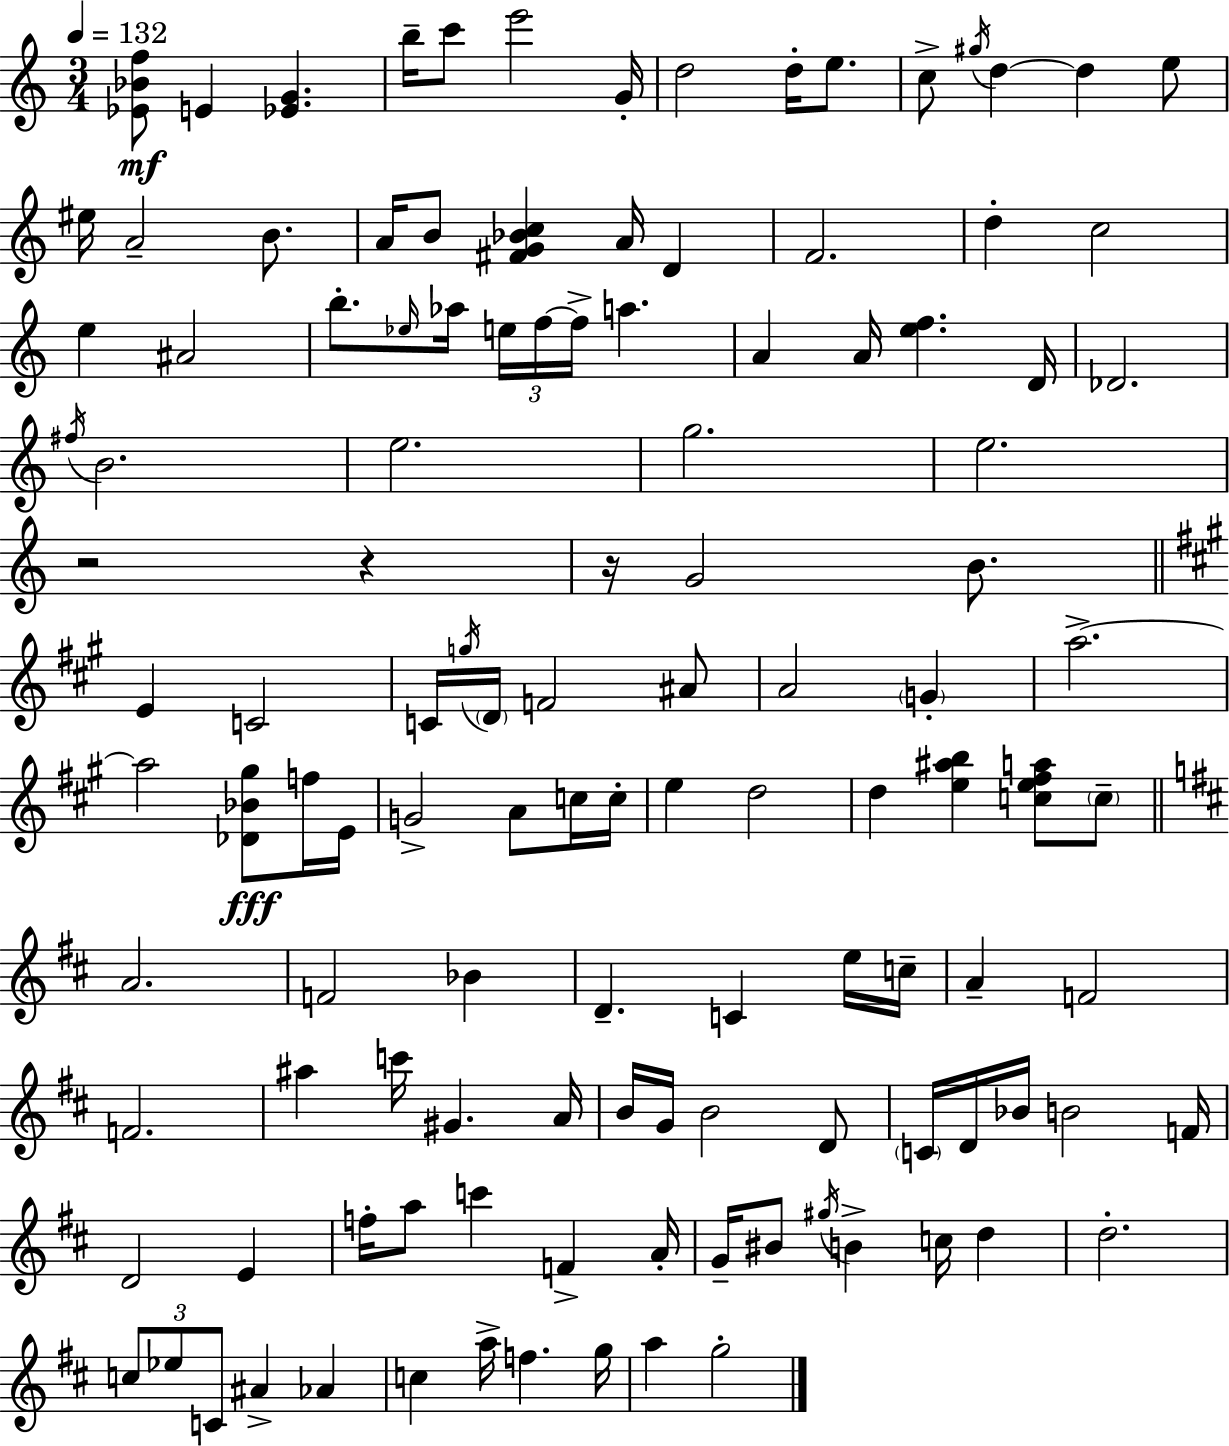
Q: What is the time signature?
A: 3/4